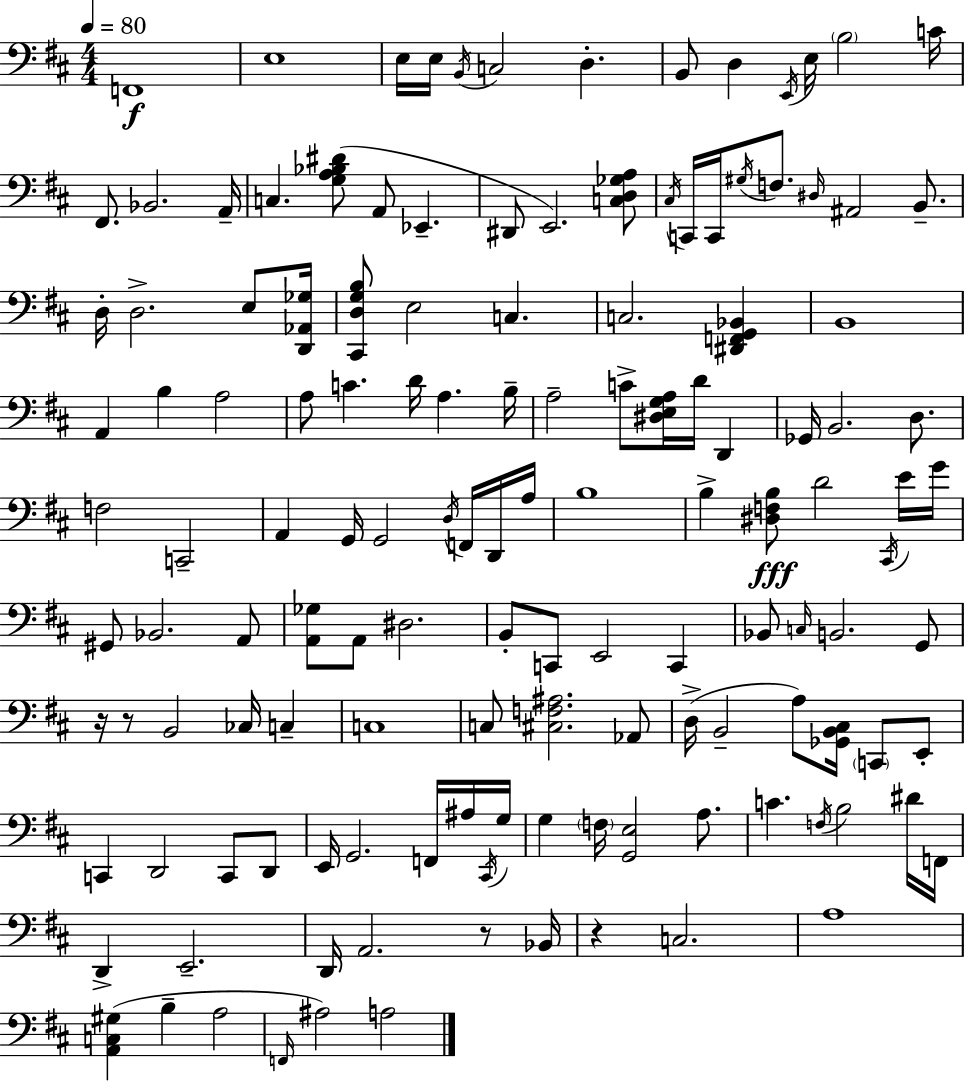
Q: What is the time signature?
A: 4/4